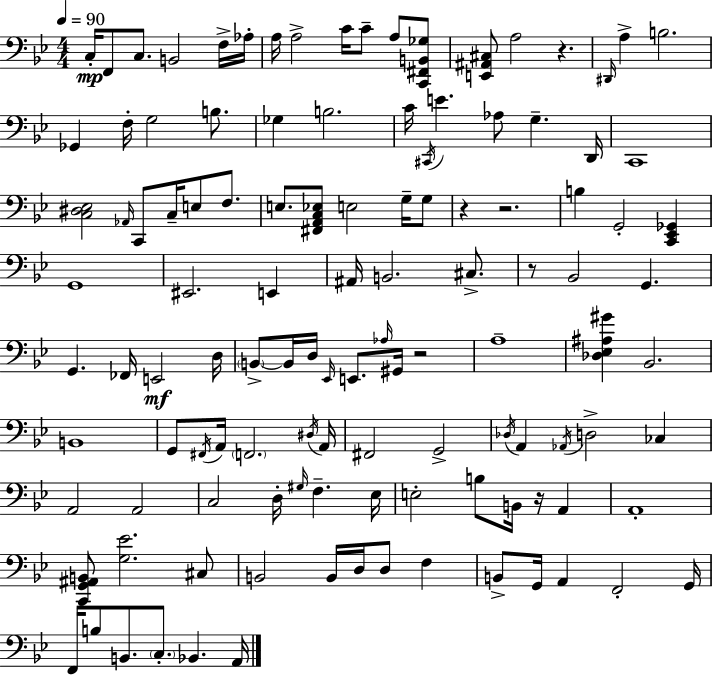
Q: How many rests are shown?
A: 6